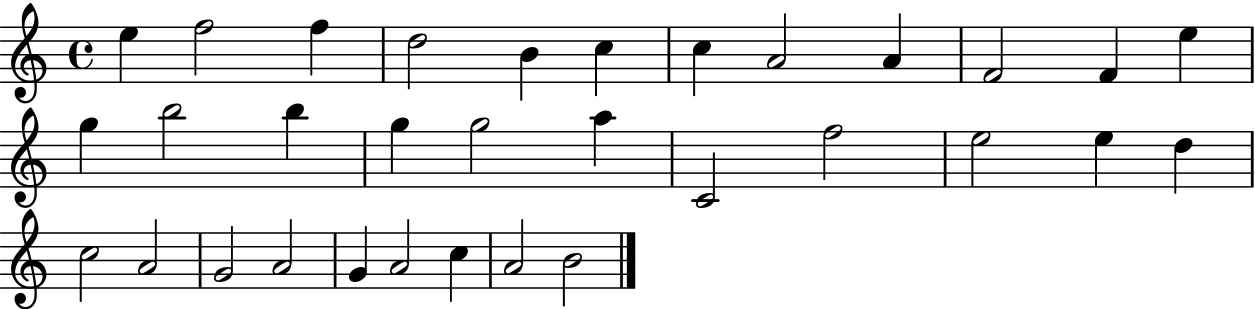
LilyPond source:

{
  \clef treble
  \time 4/4
  \defaultTimeSignature
  \key c \major
  e''4 f''2 f''4 | d''2 b'4 c''4 | c''4 a'2 a'4 | f'2 f'4 e''4 | \break g''4 b''2 b''4 | g''4 g''2 a''4 | c'2 f''2 | e''2 e''4 d''4 | \break c''2 a'2 | g'2 a'2 | g'4 a'2 c''4 | a'2 b'2 | \break \bar "|."
}